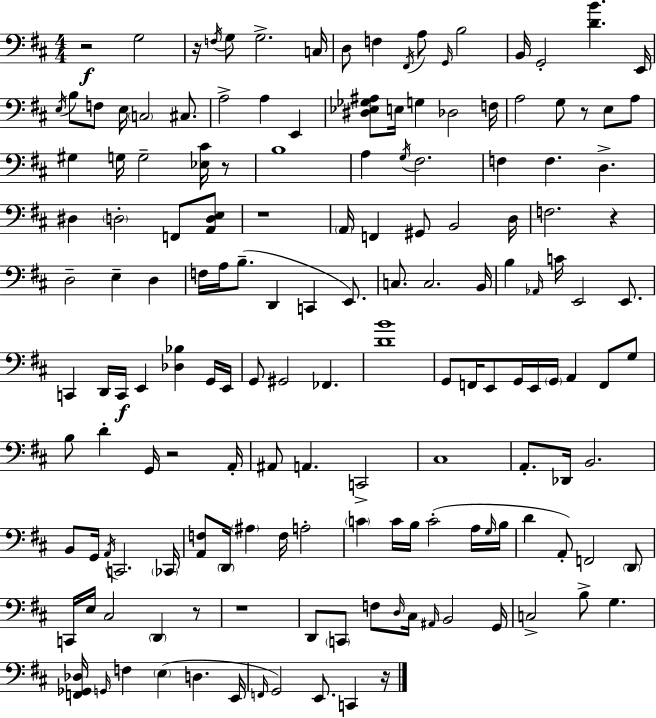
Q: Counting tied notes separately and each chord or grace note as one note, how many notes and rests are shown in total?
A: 158